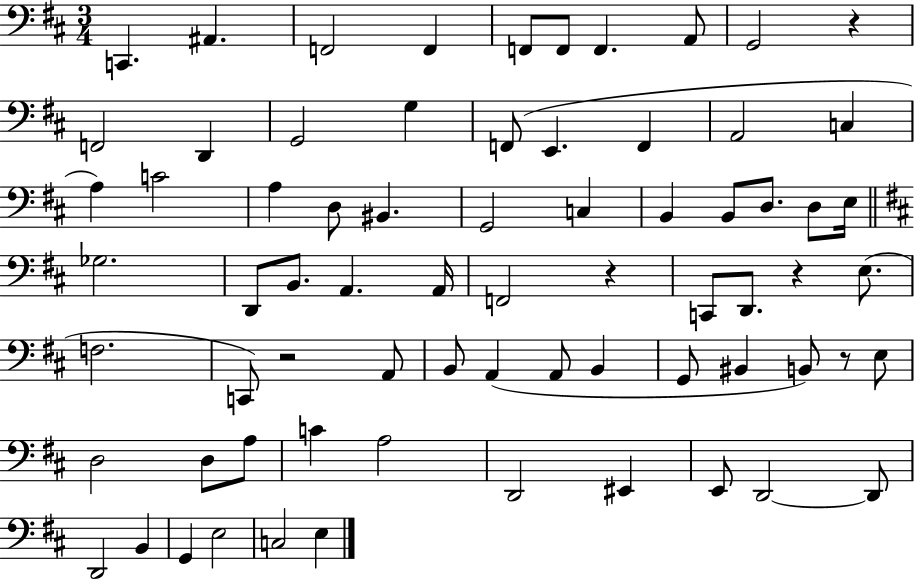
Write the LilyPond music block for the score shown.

{
  \clef bass
  \numericTimeSignature
  \time 3/4
  \key d \major
  c,4. ais,4. | f,2 f,4 | f,8 f,8 f,4. a,8 | g,2 r4 | \break f,2 d,4 | g,2 g4 | f,8( e,4. f,4 | a,2 c4 | \break a4) c'2 | a4 d8 bis,4. | g,2 c4 | b,4 b,8 d8. d8 e16 | \break \bar "||" \break \key d \major ges2. | d,8 b,8. a,4. a,16 | f,2 r4 | c,8 d,8. r4 e8.( | \break f2. | c,8) r2 a,8 | b,8 a,4( a,8 b,4 | g,8 bis,4 b,8) r8 e8 | \break d2 d8 a8 | c'4 a2 | d,2 eis,4 | e,8 d,2~ d,8 | \break d,2 b,4 | g,4 e2 | c2 e4 | \bar "|."
}